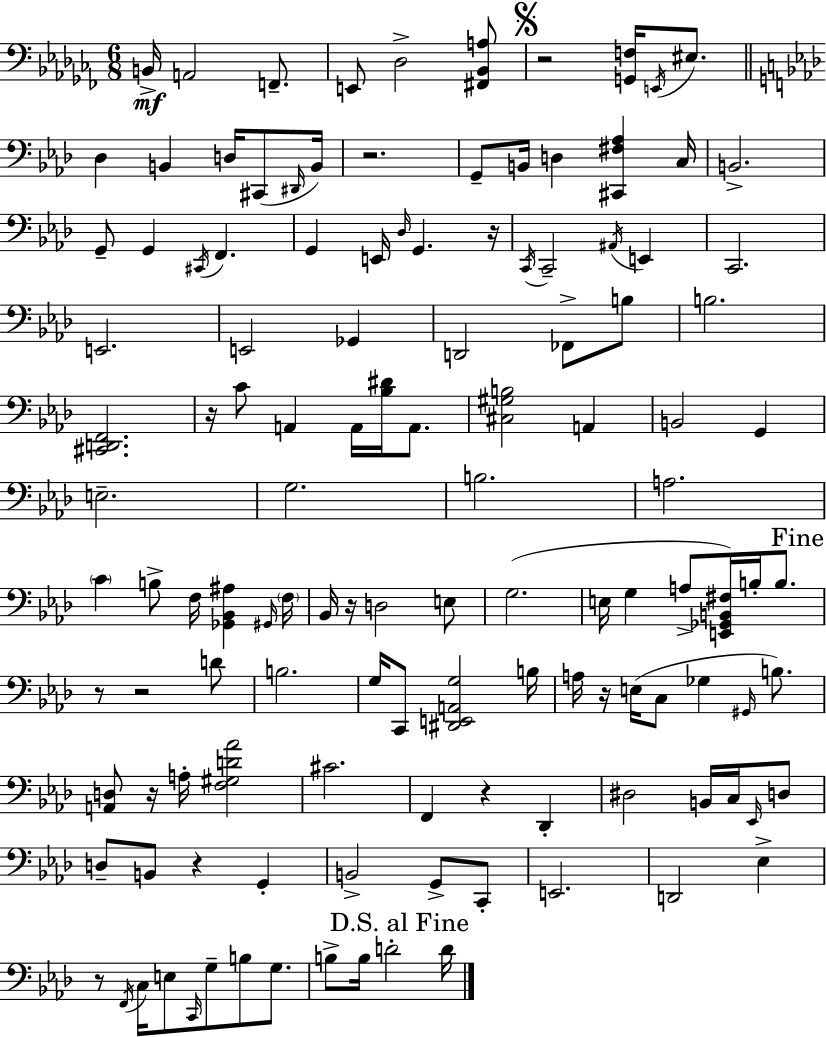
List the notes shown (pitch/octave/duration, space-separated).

B2/s A2/h F2/e. E2/e Db3/h [F#2,Bb2,A3]/e R/h [G2,F3]/s {E2/s} E#3/e. Db3/q B2/q D3/s C#2/e {D#2/s} B2/s R/h. G2/e B2/s D3/q [C#2,F#3,Ab3]/q C3/s B2/h. G2/e G2/q {C#2/s} F2/q. G2/q E2/s {Db3/s} G2/q. R/s {C2/s} C2/h {A#2/s} E2/q C2/h. E2/h. E2/h Gb2/q D2/h Fb2/e B3/e B3/h. [C#2,D2,F2]/h. R/s C4/e A2/q A2/s [Bb3,D#4]/s A2/e. [C#3,G#3,B3]/h A2/q B2/h G2/q E3/h. G3/h. B3/h. A3/h. C4/q B3/e F3/s [Gb2,Bb2,A#3]/q {G#2/s} F3/s Bb2/s R/s D3/h E3/e G3/h. E3/s G3/q A3/e [E2,Gb2,B2,F#3]/s B3/s B3/e. R/e R/h D4/e B3/h. G3/s C2/e [D#2,E2,A2,G3]/h B3/s A3/s R/s E3/s C3/e Gb3/q {G#2/s} B3/e. [A2,D3]/e R/s A3/s [F3,G#3,D4,Ab4]/h C#4/h. F2/q R/q Db2/q D#3/h B2/s C3/s {Eb2/s} D3/e D3/e B2/e R/q G2/q B2/h G2/e C2/e E2/h. D2/h Eb3/q R/e {F2/s} C3/s E3/e {C2/s} G3/e B3/e G3/e. B3/e B3/s D4/h D4/s